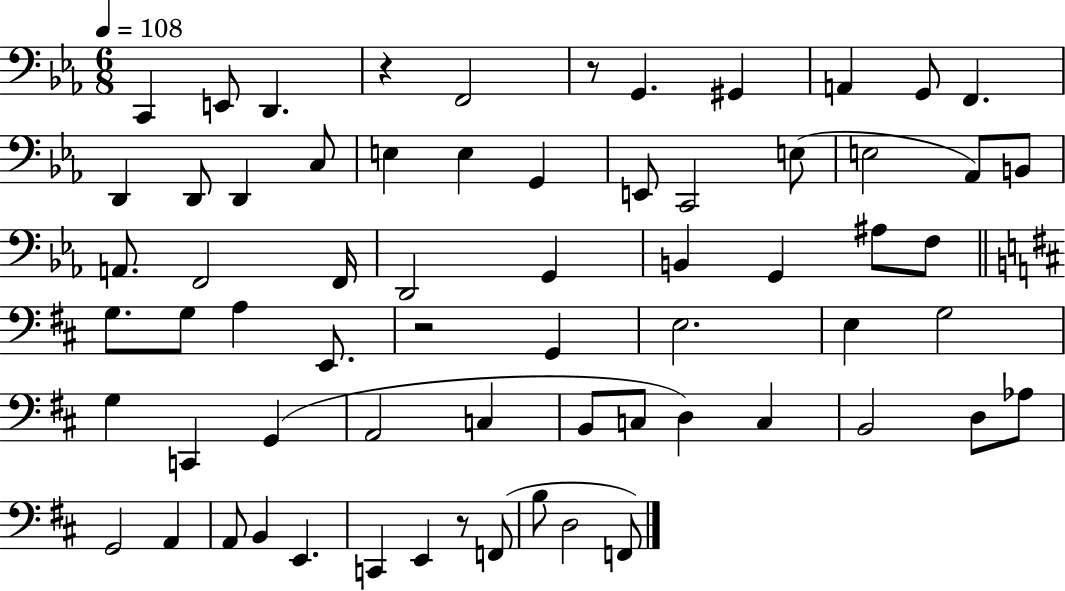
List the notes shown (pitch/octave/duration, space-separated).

C2/q E2/e D2/q. R/q F2/h R/e G2/q. G#2/q A2/q G2/e F2/q. D2/q D2/e D2/q C3/e E3/q E3/q G2/q E2/e C2/h E3/e E3/h Ab2/e B2/e A2/e. F2/h F2/s D2/h G2/q B2/q G2/q A#3/e F3/e G3/e. G3/e A3/q E2/e. R/h G2/q E3/h. E3/q G3/h G3/q C2/q G2/q A2/h C3/q B2/e C3/e D3/q C3/q B2/h D3/e Ab3/e G2/h A2/q A2/e B2/q E2/q. C2/q E2/q R/e F2/e B3/e D3/h F2/e